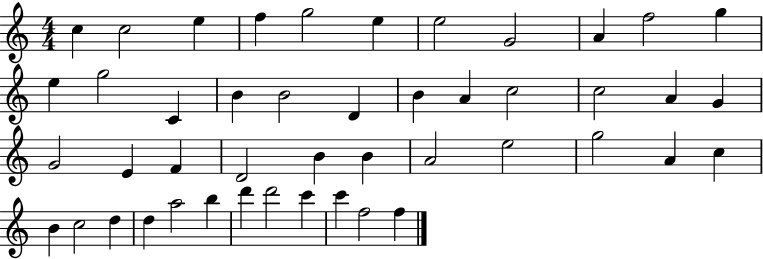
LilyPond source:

{
  \clef treble
  \numericTimeSignature
  \time 4/4
  \key c \major
  c''4 c''2 e''4 | f''4 g''2 e''4 | e''2 g'2 | a'4 f''2 g''4 | \break e''4 g''2 c'4 | b'4 b'2 d'4 | b'4 a'4 c''2 | c''2 a'4 g'4 | \break g'2 e'4 f'4 | d'2 b'4 b'4 | a'2 e''2 | g''2 a'4 c''4 | \break b'4 c''2 d''4 | d''4 a''2 b''4 | d'''4 d'''2 c'''4 | c'''4 f''2 f''4 | \break \bar "|."
}